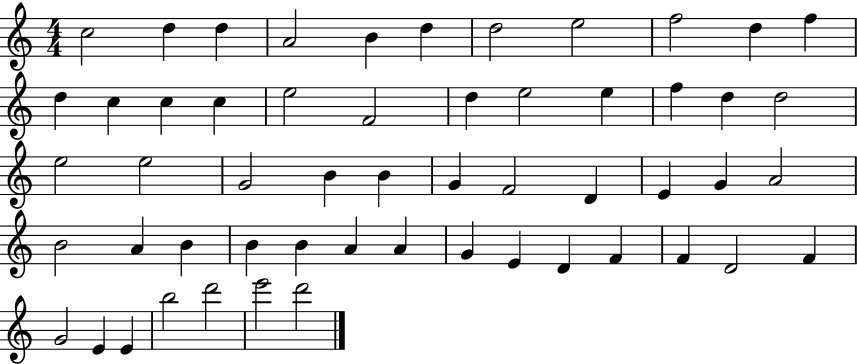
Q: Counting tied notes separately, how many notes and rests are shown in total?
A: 55